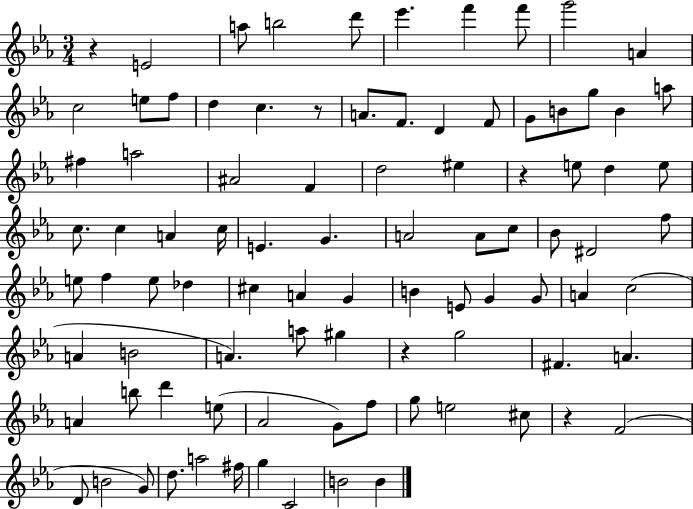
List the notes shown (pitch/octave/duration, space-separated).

R/q E4/h A5/e B5/h D6/e Eb6/q. F6/q F6/e G6/h A4/q C5/h E5/e F5/e D5/q C5/q. R/e A4/e. F4/e. D4/q F4/e G4/e B4/e G5/e B4/q A5/e F#5/q A5/h A#4/h F4/q D5/h E#5/q R/q E5/e D5/q E5/e C5/e. C5/q A4/q C5/s E4/q. G4/q. A4/h A4/e C5/e Bb4/e D#4/h F5/e E5/e F5/q E5/e Db5/q C#5/q A4/q G4/q B4/q E4/e G4/q G4/e A4/q C5/h A4/q B4/h A4/q. A5/e G#5/q R/q G5/h F#4/q. A4/q. A4/q B5/e D6/q E5/e Ab4/h G4/e F5/e G5/e E5/h C#5/e R/q F4/h D4/e B4/h G4/e D5/e. A5/h F#5/s G5/q C4/h B4/h B4/q